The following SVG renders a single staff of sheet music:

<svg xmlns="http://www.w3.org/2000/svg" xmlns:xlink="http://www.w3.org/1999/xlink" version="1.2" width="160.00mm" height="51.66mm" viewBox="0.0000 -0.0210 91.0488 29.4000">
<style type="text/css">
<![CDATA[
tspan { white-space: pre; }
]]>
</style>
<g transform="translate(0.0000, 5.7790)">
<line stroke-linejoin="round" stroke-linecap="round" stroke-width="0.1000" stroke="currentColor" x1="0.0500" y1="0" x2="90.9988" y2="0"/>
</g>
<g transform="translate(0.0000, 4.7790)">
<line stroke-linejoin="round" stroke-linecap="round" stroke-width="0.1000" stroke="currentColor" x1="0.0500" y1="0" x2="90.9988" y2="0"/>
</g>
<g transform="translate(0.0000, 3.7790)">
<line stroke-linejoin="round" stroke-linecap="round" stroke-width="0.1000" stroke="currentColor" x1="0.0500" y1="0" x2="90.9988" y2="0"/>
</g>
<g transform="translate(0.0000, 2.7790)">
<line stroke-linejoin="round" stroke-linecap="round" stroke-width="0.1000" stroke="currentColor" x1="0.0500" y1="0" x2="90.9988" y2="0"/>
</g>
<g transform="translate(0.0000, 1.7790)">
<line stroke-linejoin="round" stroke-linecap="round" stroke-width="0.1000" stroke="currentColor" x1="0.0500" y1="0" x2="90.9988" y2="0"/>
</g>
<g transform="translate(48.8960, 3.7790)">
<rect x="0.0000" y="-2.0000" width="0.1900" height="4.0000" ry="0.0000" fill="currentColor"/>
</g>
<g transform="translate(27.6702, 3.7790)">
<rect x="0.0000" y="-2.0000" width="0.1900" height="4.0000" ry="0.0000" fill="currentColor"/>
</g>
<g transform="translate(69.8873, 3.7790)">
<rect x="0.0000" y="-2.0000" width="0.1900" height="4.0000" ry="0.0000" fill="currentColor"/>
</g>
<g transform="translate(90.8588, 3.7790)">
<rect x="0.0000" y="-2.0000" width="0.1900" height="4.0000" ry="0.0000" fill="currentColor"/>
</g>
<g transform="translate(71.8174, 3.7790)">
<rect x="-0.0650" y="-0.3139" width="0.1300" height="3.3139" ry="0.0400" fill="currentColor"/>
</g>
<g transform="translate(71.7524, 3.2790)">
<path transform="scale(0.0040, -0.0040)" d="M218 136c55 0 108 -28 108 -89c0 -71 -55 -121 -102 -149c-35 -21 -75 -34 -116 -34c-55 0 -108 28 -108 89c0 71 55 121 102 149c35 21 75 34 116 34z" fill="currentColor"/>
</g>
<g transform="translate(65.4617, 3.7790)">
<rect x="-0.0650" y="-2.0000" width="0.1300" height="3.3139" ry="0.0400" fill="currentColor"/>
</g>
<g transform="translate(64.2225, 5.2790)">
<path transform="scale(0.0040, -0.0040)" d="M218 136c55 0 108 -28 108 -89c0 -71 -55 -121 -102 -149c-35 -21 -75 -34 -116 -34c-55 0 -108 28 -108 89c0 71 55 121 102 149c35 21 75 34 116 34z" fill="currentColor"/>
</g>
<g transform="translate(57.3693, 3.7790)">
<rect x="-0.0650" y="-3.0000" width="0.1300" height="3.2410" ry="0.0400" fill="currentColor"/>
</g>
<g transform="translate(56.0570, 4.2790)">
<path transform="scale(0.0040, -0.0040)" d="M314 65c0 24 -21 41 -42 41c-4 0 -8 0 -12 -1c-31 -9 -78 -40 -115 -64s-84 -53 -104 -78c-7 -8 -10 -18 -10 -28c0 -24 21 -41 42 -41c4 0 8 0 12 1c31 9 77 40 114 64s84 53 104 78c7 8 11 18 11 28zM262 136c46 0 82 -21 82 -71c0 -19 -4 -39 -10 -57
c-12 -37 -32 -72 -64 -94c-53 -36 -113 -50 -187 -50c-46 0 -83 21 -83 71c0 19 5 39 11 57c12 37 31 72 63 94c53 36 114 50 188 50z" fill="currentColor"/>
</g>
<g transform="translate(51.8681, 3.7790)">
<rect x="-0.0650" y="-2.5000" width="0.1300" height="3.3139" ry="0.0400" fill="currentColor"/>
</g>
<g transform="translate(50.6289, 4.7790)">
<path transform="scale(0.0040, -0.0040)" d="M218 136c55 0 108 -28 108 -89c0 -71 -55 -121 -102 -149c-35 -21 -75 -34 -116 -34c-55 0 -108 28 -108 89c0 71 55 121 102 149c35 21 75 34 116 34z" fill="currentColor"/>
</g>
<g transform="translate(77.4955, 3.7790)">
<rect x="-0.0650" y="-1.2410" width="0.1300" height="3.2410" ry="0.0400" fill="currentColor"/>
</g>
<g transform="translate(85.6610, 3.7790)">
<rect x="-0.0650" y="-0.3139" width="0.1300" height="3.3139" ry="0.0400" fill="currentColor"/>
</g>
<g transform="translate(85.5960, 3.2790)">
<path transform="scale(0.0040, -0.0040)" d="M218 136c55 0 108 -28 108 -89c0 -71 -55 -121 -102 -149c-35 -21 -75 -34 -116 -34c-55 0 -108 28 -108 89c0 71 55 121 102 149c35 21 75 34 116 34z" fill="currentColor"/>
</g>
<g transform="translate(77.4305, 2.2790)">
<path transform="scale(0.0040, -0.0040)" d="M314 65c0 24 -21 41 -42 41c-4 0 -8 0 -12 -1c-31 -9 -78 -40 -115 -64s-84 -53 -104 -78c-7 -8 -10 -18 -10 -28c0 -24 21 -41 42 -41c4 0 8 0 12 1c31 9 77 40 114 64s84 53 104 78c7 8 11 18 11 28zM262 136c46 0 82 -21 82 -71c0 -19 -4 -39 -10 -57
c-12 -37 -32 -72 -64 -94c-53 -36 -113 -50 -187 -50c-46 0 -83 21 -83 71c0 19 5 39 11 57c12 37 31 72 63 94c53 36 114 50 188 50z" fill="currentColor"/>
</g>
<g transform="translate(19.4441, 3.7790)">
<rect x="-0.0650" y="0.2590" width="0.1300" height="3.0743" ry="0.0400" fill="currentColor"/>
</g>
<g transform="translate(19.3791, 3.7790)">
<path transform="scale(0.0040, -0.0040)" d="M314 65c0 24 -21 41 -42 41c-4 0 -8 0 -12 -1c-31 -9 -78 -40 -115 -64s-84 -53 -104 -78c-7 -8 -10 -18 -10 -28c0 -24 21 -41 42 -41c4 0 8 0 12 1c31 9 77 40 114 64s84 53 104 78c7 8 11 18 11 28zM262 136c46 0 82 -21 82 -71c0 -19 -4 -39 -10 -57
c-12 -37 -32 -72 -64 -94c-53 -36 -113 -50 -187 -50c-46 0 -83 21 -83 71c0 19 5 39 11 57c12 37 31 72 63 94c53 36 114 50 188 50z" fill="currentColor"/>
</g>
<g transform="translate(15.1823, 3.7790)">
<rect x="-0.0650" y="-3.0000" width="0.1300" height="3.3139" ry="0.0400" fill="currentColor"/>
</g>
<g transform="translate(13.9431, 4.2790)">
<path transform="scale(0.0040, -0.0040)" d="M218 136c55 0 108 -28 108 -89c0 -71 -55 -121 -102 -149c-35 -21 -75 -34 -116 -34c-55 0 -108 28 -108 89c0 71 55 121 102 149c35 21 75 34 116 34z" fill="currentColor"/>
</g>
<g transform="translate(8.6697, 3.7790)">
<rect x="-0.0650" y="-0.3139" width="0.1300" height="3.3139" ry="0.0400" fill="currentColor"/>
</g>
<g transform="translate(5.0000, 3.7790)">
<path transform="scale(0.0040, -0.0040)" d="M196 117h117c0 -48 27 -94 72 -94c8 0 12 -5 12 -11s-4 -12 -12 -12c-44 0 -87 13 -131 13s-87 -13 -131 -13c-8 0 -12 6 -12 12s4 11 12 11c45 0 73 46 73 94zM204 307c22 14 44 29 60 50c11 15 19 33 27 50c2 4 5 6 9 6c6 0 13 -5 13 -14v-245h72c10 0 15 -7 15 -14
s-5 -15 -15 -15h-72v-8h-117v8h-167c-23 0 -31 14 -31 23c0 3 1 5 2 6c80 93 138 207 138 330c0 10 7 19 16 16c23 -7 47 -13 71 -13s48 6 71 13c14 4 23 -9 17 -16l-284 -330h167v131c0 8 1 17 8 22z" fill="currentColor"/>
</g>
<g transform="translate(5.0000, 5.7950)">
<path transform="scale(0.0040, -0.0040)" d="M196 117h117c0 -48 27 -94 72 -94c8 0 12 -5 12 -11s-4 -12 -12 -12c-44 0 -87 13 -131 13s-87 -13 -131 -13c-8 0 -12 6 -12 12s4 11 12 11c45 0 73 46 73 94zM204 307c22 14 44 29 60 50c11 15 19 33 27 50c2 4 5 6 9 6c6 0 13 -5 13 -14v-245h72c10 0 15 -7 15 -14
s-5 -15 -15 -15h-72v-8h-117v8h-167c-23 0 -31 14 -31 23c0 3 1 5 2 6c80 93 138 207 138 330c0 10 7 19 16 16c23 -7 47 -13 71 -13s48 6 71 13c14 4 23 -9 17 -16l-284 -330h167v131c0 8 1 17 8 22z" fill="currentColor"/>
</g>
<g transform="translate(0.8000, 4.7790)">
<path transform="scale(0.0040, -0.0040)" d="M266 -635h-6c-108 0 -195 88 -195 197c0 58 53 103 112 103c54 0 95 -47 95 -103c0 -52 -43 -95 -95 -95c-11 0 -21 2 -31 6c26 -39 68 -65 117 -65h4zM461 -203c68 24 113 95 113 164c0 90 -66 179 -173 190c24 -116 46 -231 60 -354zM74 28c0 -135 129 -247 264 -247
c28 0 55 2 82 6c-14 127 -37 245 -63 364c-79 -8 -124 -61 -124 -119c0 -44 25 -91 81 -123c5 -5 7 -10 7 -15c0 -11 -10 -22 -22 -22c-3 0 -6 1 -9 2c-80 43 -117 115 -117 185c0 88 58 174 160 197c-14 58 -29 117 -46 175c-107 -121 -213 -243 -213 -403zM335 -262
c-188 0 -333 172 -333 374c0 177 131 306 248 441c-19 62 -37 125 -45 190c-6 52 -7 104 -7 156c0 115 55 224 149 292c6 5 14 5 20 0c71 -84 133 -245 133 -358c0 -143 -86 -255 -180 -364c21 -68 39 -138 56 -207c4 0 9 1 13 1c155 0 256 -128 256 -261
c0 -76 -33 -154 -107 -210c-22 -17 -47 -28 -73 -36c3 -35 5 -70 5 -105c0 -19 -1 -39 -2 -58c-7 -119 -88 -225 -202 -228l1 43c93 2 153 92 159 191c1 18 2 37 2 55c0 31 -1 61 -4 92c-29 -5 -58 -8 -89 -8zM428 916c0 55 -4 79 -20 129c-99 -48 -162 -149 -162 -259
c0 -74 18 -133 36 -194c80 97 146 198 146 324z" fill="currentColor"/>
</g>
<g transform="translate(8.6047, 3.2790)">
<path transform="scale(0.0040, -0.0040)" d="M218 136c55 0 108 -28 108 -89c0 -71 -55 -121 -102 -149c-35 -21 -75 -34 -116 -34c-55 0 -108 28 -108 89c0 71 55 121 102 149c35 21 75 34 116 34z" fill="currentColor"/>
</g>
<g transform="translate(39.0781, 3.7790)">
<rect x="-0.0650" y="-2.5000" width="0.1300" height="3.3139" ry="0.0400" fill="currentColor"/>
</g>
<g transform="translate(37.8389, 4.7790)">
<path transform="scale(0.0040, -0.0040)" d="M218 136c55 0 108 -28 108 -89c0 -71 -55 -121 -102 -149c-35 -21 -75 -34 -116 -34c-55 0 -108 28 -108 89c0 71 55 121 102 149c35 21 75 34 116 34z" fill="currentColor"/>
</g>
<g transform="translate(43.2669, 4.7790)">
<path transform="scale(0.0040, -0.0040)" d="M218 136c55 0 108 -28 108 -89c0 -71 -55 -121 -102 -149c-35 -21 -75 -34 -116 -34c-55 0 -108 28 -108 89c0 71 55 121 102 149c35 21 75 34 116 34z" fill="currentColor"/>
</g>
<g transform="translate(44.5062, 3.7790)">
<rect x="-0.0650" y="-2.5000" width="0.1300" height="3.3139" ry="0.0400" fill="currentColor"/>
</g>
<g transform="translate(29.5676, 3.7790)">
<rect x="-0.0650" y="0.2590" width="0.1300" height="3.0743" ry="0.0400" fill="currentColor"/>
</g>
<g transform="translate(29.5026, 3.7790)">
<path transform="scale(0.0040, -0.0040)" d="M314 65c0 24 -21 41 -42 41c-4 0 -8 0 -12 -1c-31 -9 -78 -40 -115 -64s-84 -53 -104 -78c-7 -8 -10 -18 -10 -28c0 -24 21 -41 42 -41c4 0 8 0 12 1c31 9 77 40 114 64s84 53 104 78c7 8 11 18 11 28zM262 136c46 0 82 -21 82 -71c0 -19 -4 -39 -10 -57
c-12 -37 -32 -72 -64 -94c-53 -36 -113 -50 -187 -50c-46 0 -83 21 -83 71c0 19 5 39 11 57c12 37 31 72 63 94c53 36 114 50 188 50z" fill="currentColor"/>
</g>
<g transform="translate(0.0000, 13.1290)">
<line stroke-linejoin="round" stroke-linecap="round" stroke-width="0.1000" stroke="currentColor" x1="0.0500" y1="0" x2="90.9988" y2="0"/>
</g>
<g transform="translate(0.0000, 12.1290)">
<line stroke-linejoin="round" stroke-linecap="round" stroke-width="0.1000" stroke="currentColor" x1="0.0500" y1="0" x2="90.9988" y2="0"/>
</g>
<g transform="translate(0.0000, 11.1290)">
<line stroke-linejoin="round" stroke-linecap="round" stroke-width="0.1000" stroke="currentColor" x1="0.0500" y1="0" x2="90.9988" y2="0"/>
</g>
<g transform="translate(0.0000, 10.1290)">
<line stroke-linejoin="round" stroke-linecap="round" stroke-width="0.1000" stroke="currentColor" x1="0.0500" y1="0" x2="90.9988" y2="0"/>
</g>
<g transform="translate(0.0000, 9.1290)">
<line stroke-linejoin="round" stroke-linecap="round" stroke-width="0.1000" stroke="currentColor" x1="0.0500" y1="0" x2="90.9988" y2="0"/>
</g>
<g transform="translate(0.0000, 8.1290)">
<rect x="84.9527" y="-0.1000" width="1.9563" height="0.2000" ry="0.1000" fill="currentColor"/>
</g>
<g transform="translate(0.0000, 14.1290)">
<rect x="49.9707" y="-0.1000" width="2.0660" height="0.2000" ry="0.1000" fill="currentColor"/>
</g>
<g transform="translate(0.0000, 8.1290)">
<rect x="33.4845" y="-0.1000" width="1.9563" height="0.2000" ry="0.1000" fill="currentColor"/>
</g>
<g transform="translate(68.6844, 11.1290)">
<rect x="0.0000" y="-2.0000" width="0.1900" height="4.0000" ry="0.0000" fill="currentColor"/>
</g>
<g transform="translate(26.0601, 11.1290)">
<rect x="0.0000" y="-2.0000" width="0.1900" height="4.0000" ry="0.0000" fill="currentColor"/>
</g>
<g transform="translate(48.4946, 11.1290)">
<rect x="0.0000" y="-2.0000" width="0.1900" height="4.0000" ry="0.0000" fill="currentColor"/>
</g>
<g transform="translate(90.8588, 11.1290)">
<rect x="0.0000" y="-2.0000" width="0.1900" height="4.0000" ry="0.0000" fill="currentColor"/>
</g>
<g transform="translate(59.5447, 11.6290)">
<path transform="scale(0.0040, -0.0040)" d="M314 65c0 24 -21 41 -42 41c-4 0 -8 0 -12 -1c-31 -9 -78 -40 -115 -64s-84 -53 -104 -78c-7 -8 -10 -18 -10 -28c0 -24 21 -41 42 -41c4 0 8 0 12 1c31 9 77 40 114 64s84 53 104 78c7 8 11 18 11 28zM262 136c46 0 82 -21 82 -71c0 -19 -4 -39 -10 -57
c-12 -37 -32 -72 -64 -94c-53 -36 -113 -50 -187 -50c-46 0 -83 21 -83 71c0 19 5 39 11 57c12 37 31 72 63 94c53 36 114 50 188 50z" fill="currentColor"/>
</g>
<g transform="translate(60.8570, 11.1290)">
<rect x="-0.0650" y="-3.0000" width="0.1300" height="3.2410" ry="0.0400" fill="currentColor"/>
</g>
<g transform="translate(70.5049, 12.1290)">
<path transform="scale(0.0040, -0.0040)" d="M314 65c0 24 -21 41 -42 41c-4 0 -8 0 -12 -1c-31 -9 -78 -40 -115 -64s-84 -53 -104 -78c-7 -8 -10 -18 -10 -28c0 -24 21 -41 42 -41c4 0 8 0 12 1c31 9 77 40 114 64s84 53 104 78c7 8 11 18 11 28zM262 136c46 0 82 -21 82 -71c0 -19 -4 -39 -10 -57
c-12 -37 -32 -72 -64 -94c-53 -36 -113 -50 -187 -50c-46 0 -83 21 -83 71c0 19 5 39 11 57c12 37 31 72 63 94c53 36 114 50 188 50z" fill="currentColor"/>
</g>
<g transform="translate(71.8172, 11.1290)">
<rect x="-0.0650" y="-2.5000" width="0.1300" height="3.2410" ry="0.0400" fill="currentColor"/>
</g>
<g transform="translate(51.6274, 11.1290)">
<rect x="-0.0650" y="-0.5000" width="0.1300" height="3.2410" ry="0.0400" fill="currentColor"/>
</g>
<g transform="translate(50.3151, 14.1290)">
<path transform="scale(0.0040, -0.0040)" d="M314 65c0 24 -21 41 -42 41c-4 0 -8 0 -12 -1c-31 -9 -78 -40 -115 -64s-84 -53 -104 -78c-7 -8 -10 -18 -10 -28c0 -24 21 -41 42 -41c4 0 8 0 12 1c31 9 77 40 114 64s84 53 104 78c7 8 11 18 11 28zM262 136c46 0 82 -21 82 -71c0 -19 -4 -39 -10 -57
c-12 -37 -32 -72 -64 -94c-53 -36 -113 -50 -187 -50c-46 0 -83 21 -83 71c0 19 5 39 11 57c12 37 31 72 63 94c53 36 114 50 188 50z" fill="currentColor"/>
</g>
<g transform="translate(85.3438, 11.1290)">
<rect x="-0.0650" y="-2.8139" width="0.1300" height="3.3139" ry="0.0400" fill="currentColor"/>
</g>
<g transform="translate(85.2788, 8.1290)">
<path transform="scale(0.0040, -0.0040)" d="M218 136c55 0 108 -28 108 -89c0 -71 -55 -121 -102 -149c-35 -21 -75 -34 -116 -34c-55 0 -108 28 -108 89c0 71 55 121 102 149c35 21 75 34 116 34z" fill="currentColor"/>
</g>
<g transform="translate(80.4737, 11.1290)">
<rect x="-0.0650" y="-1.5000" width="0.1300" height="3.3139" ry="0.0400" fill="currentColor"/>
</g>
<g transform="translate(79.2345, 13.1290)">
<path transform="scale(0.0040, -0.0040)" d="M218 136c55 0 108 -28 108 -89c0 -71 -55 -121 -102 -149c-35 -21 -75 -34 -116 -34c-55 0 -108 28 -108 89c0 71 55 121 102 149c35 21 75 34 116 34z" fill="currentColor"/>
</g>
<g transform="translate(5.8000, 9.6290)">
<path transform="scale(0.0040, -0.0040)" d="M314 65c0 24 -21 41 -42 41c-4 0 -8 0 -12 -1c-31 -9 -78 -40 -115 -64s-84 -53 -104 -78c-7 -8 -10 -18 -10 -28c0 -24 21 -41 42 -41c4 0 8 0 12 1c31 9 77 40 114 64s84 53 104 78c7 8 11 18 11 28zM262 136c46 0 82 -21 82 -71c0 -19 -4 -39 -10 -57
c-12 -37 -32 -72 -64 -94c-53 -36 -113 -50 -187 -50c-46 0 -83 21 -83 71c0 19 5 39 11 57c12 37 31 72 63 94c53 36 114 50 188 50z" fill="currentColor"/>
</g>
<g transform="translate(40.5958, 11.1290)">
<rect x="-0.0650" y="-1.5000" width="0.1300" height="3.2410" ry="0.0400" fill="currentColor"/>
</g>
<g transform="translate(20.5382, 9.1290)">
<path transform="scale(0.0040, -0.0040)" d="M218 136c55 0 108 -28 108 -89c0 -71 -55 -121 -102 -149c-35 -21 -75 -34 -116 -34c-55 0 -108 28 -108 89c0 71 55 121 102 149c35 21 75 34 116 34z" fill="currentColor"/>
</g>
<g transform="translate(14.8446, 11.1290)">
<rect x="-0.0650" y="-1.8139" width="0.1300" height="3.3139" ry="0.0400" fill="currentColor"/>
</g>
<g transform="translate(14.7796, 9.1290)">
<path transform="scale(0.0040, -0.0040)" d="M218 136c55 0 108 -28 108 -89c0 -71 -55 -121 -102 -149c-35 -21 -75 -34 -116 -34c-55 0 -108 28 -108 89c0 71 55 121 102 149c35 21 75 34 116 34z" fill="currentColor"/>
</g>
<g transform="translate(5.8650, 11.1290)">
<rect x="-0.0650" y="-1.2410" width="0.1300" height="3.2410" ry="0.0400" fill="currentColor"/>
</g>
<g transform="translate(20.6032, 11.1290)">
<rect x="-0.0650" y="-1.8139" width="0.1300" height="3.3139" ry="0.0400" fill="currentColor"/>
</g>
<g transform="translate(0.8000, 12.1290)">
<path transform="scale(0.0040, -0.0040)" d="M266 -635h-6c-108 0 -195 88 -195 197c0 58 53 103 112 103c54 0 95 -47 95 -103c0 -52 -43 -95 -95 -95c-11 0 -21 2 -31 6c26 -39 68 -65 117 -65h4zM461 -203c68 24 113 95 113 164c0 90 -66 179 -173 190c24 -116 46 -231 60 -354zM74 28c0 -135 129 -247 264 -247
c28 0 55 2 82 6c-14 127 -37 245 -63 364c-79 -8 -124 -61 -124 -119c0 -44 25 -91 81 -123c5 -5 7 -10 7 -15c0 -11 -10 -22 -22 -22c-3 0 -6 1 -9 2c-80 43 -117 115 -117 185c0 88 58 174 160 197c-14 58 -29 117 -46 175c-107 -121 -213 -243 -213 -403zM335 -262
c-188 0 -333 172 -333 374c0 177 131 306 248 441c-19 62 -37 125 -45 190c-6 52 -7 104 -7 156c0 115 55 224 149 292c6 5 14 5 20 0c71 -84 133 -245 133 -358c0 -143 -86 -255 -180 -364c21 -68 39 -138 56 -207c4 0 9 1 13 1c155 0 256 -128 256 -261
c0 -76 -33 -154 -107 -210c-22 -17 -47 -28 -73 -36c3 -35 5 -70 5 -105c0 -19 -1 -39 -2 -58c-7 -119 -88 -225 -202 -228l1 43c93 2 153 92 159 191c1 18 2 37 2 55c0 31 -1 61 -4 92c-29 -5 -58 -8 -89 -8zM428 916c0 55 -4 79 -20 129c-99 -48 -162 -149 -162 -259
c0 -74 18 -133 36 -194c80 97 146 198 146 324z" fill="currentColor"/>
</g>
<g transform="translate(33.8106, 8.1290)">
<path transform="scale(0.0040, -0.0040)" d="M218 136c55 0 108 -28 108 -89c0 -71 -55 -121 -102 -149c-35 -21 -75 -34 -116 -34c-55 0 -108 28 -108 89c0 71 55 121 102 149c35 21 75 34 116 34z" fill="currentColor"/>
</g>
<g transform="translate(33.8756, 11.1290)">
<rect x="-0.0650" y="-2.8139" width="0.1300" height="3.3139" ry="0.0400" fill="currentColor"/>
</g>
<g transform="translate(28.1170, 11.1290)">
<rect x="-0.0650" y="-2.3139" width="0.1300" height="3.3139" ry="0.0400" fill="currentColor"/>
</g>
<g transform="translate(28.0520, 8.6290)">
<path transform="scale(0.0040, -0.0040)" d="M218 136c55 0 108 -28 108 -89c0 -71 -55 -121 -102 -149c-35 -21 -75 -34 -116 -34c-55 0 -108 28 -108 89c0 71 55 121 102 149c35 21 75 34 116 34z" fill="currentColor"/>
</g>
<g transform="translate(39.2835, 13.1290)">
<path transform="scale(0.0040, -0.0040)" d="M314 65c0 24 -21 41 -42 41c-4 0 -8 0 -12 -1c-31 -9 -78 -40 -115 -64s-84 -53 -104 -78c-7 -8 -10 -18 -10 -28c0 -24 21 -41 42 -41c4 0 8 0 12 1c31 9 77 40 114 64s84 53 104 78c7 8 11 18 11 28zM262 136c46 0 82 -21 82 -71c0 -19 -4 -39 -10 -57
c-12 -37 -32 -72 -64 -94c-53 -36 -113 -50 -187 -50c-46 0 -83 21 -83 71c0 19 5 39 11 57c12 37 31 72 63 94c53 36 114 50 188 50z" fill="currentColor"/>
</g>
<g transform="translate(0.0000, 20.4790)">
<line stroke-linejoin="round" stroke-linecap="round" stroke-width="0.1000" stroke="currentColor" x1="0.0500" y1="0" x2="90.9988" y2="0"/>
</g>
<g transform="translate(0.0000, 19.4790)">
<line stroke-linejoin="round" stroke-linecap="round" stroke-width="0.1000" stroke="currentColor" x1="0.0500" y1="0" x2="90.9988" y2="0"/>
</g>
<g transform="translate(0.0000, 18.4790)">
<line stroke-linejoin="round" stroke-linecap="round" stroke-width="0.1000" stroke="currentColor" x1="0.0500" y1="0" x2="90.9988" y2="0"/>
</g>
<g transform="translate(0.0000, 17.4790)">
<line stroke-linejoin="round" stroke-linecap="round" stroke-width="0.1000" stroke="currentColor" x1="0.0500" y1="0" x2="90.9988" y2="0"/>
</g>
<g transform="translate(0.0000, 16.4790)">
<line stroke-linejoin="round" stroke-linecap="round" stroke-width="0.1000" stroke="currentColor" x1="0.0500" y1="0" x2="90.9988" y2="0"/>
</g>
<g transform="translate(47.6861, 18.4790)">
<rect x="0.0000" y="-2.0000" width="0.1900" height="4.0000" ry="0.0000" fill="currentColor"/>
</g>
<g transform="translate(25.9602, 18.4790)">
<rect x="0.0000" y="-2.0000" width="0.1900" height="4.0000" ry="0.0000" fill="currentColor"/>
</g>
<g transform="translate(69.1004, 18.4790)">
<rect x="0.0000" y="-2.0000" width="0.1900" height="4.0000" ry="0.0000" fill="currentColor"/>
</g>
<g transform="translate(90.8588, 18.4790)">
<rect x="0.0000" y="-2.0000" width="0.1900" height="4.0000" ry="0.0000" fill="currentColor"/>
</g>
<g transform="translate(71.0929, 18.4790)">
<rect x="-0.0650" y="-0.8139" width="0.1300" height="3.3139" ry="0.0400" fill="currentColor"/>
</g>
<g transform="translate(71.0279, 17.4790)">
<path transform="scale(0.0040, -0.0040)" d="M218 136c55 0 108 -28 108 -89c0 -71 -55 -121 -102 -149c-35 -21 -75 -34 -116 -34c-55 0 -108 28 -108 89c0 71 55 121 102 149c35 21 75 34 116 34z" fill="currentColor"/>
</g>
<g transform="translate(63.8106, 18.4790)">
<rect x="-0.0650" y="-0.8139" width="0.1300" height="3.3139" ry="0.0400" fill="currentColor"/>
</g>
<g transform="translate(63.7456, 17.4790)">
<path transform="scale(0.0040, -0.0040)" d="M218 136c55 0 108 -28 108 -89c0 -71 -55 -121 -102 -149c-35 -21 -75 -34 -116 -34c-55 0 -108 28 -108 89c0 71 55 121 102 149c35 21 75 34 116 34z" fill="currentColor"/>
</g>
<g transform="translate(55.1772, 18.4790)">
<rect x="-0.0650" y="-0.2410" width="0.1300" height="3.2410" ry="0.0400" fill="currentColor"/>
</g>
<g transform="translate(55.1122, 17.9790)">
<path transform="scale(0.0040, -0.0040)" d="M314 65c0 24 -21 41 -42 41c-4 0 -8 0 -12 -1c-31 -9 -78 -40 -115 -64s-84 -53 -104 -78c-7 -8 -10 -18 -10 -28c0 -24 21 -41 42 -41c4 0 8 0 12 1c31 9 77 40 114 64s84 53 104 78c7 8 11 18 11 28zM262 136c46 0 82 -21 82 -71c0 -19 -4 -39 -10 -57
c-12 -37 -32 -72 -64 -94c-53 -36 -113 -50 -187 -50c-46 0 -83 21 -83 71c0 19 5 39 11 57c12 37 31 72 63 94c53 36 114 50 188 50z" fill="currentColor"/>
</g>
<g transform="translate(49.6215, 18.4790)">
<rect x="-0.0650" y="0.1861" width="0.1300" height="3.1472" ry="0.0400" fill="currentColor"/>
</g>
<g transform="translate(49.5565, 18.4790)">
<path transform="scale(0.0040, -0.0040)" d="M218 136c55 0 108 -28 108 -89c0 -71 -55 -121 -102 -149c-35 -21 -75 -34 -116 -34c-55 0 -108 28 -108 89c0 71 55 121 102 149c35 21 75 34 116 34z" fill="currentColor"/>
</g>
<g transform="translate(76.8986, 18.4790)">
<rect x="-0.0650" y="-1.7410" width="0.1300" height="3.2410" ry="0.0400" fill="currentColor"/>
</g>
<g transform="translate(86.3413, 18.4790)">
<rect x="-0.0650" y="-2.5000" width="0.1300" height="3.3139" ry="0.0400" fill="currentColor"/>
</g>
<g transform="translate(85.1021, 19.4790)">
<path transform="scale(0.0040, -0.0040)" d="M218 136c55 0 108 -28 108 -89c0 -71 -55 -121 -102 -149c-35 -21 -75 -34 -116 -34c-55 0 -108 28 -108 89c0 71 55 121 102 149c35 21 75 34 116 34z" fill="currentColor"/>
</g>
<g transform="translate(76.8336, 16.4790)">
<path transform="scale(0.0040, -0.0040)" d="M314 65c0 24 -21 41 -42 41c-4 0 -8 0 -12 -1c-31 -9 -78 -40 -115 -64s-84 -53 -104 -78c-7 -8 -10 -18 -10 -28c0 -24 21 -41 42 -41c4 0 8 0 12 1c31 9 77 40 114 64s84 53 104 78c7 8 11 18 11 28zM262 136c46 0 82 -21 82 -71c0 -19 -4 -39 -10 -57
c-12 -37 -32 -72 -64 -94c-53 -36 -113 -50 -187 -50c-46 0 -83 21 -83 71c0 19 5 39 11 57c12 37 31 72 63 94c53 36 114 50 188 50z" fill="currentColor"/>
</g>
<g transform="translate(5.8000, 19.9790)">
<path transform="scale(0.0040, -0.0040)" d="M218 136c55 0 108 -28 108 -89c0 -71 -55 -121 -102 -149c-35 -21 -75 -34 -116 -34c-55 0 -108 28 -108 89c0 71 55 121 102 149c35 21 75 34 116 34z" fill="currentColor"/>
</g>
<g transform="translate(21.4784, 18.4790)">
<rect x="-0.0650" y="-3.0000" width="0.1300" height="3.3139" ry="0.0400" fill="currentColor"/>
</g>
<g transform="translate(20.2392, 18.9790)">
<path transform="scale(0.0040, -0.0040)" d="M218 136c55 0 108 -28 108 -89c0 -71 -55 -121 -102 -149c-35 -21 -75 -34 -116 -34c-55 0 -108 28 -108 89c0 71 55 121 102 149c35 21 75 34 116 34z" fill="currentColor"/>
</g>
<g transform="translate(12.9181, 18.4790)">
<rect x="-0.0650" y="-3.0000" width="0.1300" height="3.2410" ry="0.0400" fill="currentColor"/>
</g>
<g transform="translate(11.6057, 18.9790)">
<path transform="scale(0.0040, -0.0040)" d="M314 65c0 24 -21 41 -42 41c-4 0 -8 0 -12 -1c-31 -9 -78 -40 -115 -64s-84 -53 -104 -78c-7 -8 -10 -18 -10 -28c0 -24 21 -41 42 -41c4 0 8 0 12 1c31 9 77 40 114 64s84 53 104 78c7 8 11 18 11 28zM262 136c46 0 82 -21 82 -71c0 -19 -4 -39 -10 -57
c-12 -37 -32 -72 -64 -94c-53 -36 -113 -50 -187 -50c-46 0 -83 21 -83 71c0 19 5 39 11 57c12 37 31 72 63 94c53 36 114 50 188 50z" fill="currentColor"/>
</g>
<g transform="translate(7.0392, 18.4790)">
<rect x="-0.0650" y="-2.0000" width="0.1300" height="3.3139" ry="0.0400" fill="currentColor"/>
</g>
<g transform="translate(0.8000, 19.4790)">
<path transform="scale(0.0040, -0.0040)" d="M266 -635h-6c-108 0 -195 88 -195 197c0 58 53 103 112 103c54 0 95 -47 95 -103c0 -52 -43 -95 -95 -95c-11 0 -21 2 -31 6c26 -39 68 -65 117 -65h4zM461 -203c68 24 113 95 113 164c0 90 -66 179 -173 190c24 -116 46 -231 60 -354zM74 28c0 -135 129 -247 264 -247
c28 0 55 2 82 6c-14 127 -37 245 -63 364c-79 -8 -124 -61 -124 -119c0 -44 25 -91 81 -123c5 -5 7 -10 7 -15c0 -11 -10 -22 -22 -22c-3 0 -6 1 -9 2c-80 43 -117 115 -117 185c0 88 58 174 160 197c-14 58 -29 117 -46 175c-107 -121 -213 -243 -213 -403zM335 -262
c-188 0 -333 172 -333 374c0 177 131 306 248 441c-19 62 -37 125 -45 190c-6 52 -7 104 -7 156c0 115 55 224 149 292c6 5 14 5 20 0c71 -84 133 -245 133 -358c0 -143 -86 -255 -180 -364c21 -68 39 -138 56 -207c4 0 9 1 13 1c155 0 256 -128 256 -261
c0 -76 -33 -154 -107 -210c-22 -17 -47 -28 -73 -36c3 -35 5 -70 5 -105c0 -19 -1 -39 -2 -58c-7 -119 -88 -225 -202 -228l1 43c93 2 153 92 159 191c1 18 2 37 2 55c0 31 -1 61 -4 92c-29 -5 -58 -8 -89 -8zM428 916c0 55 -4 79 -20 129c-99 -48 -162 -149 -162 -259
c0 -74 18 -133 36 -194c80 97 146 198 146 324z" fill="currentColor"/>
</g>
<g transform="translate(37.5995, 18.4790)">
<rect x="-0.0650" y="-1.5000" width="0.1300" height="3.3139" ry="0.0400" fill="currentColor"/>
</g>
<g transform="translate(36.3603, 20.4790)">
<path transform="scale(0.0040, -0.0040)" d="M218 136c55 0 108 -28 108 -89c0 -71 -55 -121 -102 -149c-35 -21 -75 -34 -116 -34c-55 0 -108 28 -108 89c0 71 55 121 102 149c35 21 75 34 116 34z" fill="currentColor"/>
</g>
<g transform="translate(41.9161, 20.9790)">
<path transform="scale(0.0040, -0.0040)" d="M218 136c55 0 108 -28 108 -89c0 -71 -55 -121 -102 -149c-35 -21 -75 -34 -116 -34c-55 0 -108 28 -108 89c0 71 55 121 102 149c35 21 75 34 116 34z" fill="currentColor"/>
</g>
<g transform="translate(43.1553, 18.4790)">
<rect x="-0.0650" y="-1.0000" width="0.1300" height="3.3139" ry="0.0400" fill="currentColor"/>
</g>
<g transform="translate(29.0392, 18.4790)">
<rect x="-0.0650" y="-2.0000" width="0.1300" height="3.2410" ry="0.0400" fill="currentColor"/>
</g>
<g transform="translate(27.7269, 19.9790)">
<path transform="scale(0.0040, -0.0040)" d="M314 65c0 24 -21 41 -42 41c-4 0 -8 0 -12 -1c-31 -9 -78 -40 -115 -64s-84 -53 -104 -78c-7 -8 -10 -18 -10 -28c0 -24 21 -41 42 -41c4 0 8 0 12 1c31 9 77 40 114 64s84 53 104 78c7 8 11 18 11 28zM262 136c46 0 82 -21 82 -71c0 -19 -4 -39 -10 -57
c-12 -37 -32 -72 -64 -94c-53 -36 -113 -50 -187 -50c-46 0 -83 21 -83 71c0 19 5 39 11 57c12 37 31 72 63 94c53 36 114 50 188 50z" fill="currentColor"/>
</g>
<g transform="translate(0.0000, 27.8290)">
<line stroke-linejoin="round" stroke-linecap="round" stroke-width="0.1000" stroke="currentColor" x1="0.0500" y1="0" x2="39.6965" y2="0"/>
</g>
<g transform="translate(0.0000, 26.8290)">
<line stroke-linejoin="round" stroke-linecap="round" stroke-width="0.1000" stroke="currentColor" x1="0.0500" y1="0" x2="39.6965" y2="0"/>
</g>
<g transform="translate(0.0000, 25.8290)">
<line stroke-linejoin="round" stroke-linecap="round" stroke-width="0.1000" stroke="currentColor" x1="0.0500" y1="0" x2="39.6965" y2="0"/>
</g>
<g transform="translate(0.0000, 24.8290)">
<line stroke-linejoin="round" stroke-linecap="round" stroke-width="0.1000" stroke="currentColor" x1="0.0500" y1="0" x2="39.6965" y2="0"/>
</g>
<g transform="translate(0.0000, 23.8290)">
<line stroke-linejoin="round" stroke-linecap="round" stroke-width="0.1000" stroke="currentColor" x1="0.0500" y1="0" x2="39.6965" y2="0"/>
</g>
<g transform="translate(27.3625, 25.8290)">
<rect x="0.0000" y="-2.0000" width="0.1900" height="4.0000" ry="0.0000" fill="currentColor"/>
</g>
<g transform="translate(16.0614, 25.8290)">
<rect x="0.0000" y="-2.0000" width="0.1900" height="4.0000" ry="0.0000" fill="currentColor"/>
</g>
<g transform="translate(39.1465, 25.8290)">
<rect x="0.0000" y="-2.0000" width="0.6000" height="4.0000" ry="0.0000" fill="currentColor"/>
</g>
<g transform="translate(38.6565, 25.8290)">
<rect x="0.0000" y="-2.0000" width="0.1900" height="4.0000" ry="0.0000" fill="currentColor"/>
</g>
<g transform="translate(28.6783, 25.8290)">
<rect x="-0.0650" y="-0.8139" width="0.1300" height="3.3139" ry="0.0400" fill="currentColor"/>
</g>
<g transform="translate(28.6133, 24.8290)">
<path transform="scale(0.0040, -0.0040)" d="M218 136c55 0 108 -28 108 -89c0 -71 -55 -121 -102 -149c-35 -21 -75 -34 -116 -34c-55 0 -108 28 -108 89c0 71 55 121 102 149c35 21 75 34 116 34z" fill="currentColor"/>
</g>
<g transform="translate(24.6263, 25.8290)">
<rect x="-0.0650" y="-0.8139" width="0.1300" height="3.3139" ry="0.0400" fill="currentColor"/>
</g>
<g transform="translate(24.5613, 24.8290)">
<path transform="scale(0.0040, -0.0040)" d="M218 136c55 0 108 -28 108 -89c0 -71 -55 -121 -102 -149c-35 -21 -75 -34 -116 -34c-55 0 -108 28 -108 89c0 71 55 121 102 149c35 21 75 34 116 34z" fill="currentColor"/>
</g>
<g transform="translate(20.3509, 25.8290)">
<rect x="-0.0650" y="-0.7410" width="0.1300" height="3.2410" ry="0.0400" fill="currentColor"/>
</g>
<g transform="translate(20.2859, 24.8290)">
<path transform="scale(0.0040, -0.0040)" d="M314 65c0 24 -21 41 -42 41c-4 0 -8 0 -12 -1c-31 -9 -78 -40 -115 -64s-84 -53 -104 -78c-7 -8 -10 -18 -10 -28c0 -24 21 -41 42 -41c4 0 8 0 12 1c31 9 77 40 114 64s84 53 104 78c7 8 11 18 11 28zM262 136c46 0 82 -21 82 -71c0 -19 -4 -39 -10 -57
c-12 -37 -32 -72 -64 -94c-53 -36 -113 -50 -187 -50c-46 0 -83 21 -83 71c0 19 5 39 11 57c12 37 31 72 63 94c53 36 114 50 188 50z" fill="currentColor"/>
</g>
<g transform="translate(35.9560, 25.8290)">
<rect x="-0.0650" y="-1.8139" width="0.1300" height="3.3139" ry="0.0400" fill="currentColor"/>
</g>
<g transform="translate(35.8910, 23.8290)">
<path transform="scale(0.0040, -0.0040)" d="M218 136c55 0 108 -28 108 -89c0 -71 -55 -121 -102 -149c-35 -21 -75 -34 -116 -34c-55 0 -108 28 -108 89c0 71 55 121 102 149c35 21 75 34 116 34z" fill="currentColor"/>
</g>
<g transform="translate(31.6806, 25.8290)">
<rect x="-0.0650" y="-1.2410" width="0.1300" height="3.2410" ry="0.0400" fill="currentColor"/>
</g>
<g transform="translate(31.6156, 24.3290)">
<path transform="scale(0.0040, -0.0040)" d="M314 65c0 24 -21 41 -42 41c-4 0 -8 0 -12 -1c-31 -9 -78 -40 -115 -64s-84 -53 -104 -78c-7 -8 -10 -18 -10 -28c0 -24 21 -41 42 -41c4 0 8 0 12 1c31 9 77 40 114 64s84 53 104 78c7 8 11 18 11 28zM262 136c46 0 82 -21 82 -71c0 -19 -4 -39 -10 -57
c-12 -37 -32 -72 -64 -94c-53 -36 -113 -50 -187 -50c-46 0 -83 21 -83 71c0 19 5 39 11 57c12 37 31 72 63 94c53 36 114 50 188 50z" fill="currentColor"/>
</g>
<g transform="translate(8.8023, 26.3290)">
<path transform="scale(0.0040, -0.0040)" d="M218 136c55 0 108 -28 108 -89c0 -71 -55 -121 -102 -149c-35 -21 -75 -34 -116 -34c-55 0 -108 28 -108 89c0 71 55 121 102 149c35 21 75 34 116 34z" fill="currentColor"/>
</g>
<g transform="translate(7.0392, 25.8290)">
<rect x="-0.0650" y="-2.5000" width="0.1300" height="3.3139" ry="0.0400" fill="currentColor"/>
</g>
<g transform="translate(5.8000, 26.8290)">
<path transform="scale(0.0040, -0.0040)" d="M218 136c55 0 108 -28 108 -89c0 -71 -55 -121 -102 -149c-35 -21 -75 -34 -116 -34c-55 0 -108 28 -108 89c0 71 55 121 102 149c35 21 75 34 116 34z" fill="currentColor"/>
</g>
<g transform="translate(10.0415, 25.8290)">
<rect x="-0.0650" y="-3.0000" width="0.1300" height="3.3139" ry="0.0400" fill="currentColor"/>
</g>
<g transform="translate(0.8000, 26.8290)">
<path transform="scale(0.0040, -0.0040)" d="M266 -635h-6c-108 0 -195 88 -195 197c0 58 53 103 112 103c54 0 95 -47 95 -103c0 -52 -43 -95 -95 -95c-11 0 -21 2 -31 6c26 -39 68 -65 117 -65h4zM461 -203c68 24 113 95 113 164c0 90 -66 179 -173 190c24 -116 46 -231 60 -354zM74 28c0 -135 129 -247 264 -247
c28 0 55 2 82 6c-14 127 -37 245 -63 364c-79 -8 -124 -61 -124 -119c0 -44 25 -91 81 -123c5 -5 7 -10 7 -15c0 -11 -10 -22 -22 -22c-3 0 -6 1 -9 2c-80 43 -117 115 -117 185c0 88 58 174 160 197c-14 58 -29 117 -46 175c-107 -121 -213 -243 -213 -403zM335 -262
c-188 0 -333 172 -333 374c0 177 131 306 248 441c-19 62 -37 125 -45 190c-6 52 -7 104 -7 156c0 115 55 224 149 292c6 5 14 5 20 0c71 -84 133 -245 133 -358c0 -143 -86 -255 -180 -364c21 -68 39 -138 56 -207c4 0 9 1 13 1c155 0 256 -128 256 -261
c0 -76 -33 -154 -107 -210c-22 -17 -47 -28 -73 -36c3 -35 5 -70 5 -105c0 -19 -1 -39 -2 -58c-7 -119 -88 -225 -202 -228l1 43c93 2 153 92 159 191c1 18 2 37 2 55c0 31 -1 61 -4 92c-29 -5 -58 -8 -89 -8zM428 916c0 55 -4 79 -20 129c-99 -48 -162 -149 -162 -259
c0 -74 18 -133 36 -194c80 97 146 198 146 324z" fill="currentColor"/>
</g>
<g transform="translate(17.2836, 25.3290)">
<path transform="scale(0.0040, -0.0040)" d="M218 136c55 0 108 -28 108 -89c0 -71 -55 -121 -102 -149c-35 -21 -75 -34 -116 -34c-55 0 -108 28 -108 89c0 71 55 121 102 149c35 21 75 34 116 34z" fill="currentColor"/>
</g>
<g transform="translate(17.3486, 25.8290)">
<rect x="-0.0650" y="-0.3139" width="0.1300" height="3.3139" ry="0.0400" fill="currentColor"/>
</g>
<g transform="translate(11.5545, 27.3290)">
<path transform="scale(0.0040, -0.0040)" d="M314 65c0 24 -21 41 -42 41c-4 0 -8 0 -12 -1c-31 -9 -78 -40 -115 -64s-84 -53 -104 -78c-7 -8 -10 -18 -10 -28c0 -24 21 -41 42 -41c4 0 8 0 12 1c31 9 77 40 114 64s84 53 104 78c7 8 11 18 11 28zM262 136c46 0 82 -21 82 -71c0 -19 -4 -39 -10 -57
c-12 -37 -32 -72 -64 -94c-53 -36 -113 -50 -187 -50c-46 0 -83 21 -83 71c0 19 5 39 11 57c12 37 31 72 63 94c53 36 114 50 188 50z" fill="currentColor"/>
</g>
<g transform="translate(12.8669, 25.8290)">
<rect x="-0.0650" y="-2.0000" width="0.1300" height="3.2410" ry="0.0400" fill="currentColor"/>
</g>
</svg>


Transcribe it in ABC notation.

X:1
T:
M:4/4
L:1/8
K:C
c2 A2 B4 | B4 G2 G2 | G2 A4 F2 | c2 e4 c2 |
e4 f2 f2 | g2 a2 E4 | C4 A4 | G4 E2 a2 |
F2 A4 A2 | F4 E2 D2 | B2 c4 d2 | d2 f4 G2 |
G2 A2 F4 | c2 d4 d2 | d2 e4 f2 |]